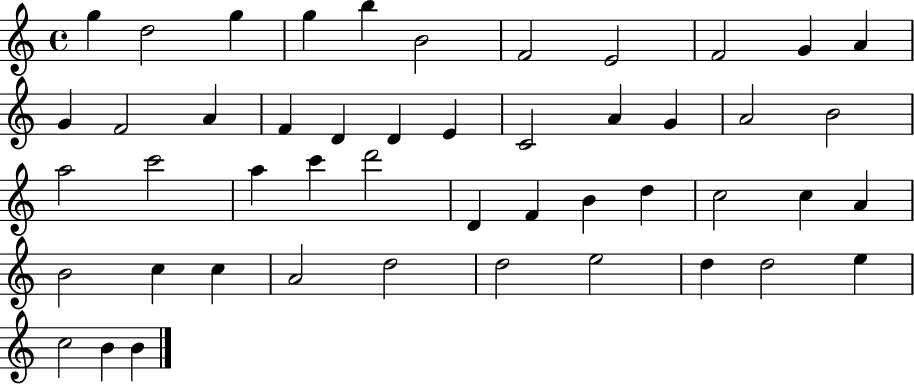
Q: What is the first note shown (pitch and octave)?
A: G5